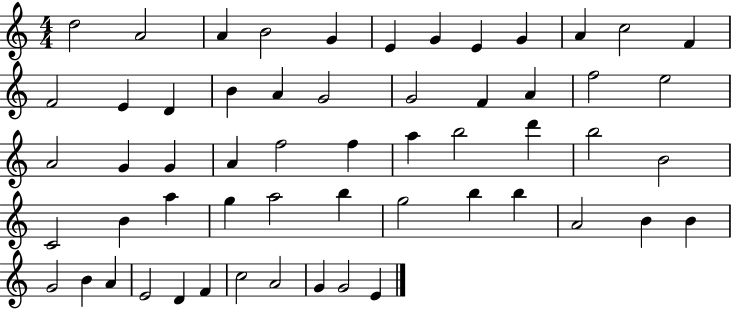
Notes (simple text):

D5/h A4/h A4/q B4/h G4/q E4/q G4/q E4/q G4/q A4/q C5/h F4/q F4/h E4/q D4/q B4/q A4/q G4/h G4/h F4/q A4/q F5/h E5/h A4/h G4/q G4/q A4/q F5/h F5/q A5/q B5/h D6/q B5/h B4/h C4/h B4/q A5/q G5/q A5/h B5/q G5/h B5/q B5/q A4/h B4/q B4/q G4/h B4/q A4/q E4/h D4/q F4/q C5/h A4/h G4/q G4/h E4/q